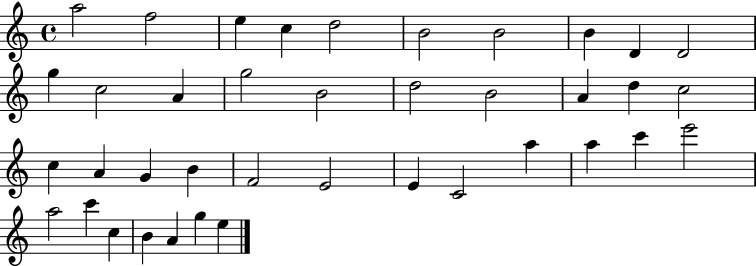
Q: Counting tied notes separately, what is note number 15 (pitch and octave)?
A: B4